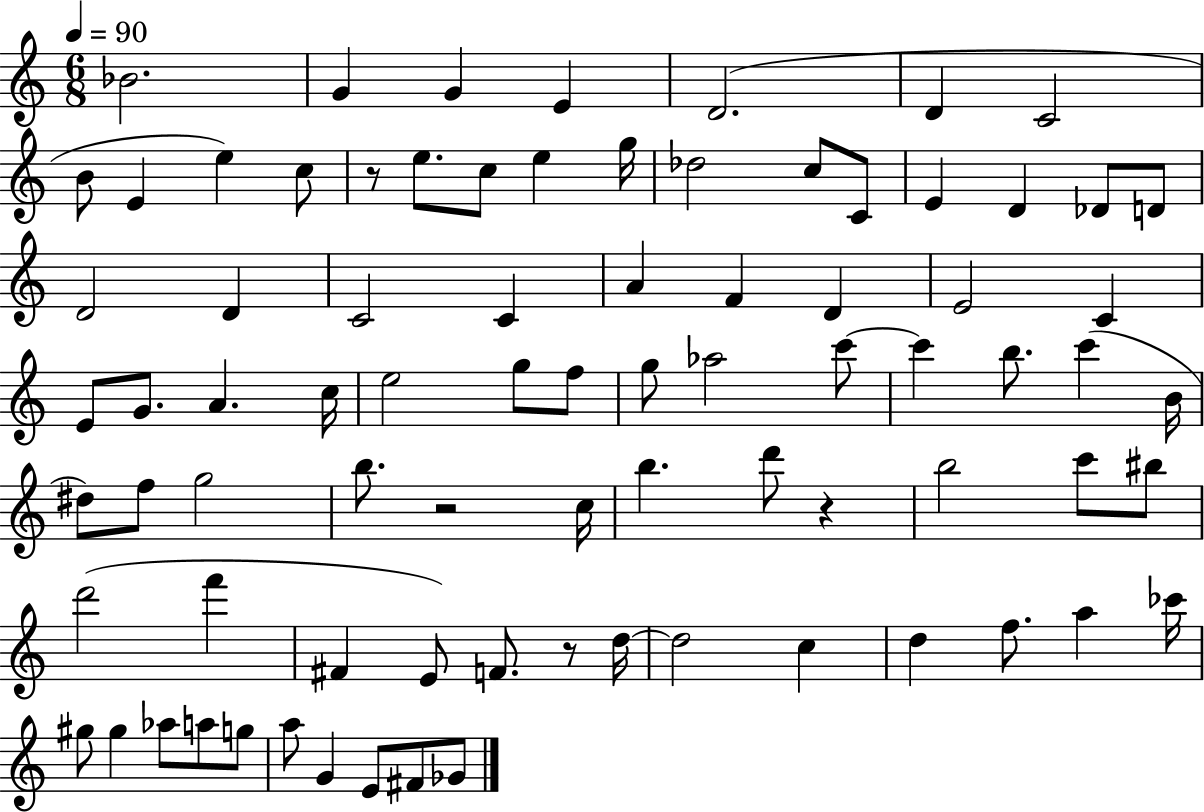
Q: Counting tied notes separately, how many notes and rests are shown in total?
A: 81